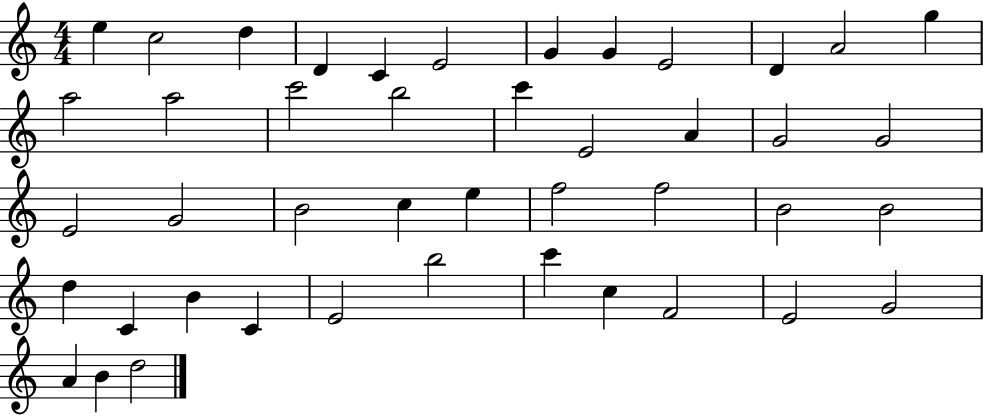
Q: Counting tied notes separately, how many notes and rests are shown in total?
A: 44